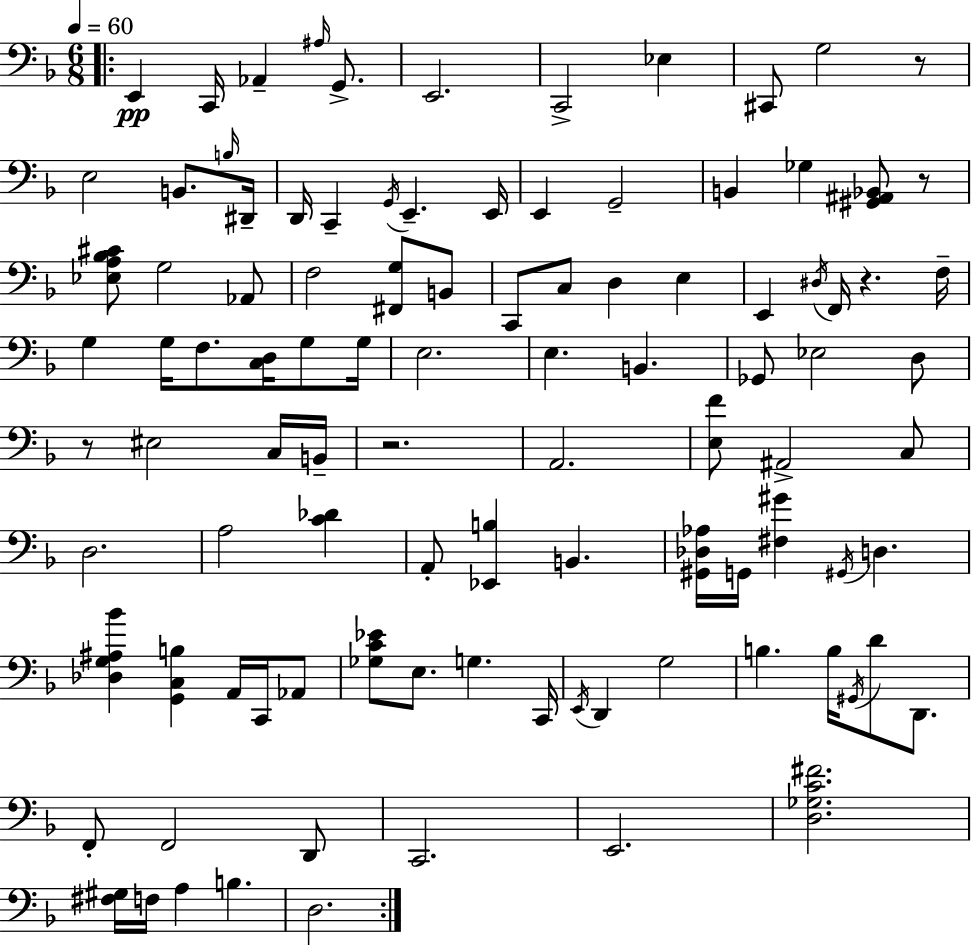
E2/q C2/s Ab2/q {A#3/s} G2/e. E2/h. C2/h Eb3/q C#2/e G3/h R/e E3/h B2/e. {B3/s} D#2/s D2/s C2/q {G2/s} E2/q. E2/s E2/q G2/h B2/q Gb3/q [G#2,A#2,Bb2]/e R/e [Eb3,A3,Bb3,C#4]/e G3/h Ab2/e F3/h [F#2,G3]/e B2/e C2/e C3/e D3/q E3/q E2/q {D#3/s} F2/s R/q. F3/s G3/q G3/s F3/e. [C3,D3]/s G3/e G3/s E3/h. E3/q. B2/q. Gb2/e Eb3/h D3/e R/e E#3/h C3/s B2/s R/h. A2/h. [E3,F4]/e A#2/h C3/e D3/h. A3/h [C4,Db4]/q A2/e [Eb2,B3]/q B2/q. [G#2,Db3,Ab3]/s G2/s [F#3,G#4]/q {G#2/s} D3/q. [Db3,G3,A#3,Bb4]/q [G2,C3,B3]/q A2/s C2/s Ab2/e [Gb3,C4,Eb4]/e E3/e. G3/q. C2/s {E2/s} D2/q G3/h B3/q. B3/s {G#2/s} D4/e D2/e. F2/e F2/h D2/e C2/h. E2/h. [D3,Gb3,C4,F#4]/h. [F#3,G#3]/s F3/s A3/q B3/q. D3/h.